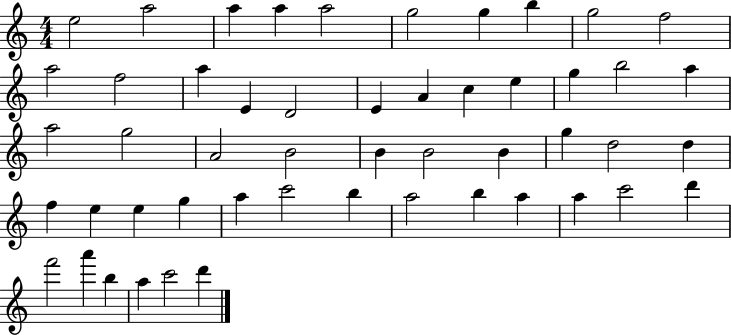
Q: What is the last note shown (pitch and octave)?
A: D6